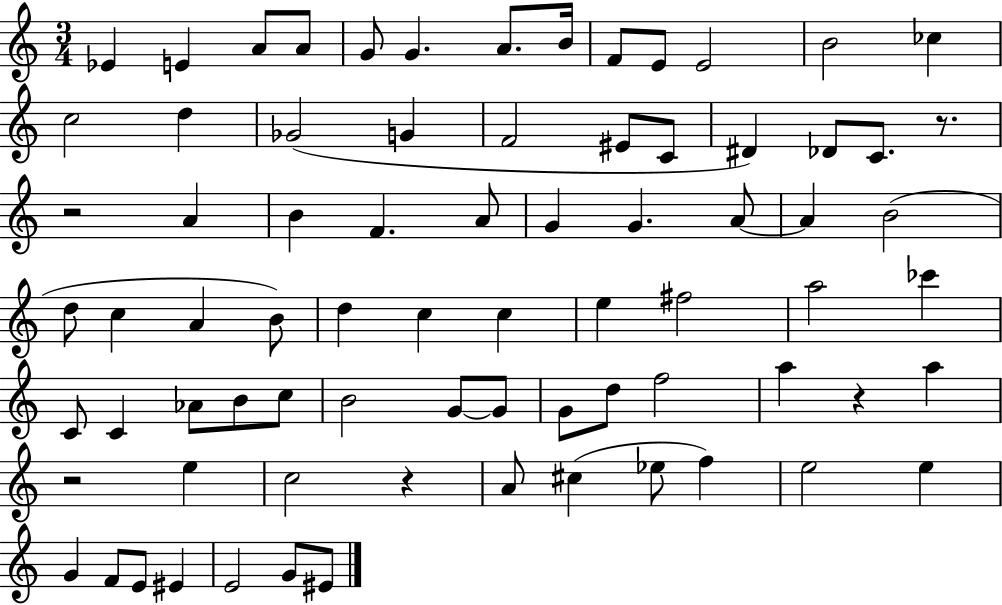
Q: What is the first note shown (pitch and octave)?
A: Eb4